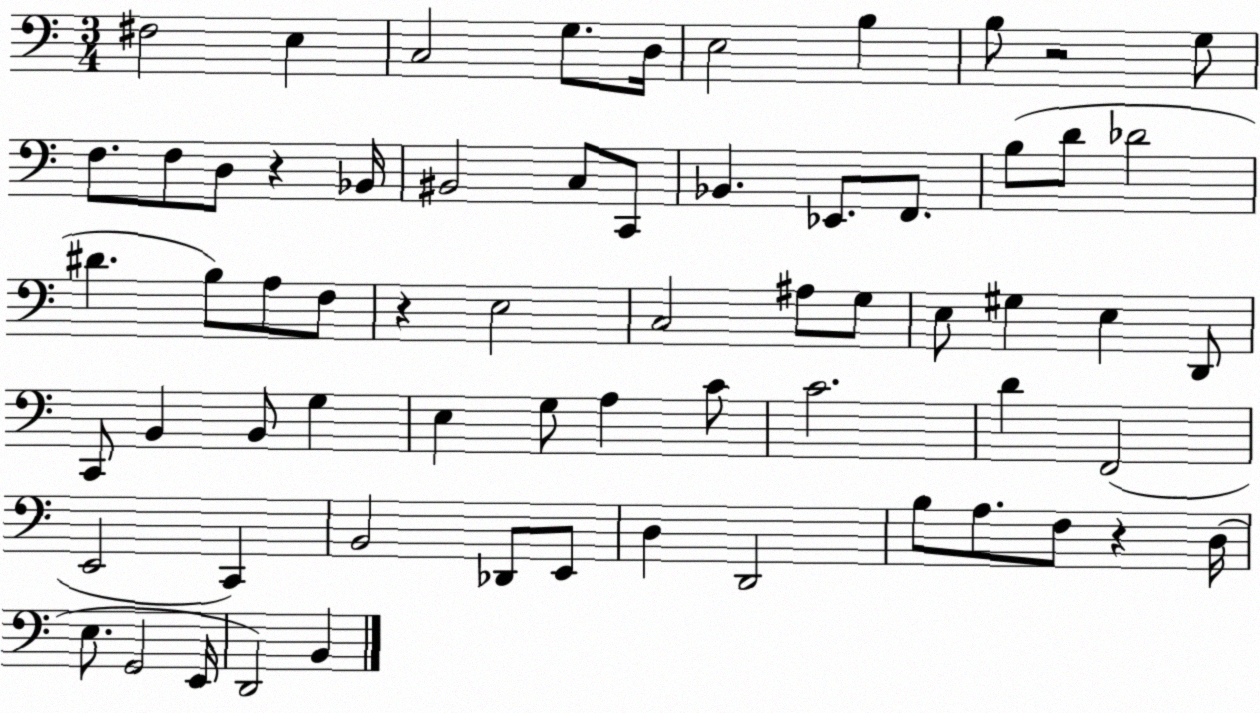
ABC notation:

X:1
T:
M:3/4
L:1/8
K:C clef=bass
^F,4 E,2 | C,4 G,3/2 D,/2 | E,4 B,2 | B, z4 G, |
F,3/2 F, D, z2 _B,,/2 | ^B,,4 C, C,, | _B,,3 _E,,3/2 F,,3/2 | (B, D _D4 |
^D3 B,) A, F, | z2 E,4 | C,4 ^A, G, | E, ^G,2 E,2 D,, |
C,, B,,2 B,, G,2 | E,2 G, A,2 C | C6 | D2 (F,,4 |
E,,4 C,,2) | B,,4 _D,, E,, | D,2 D,,4 | B, A,3/2 F, z2 (D,/2 |
E,3/2 G,,4 E,,/2 | D,,4) B,,2 |]